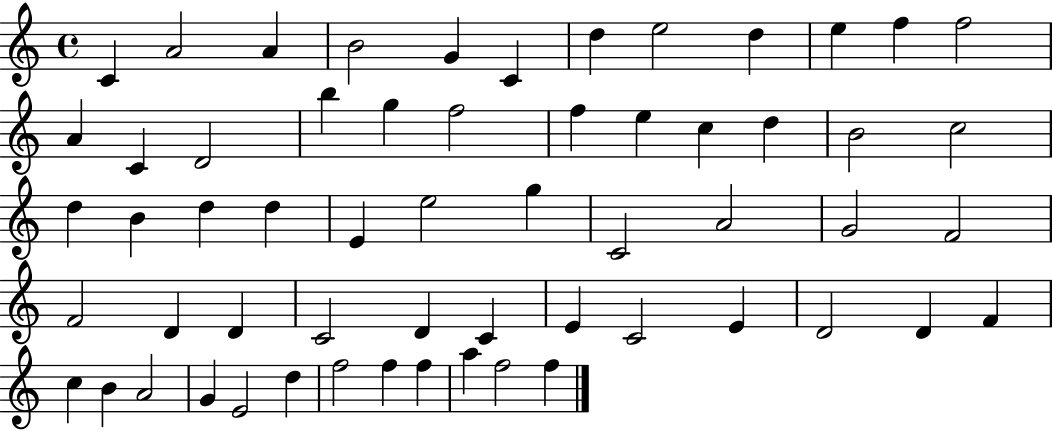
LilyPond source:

{
  \clef treble
  \time 4/4
  \defaultTimeSignature
  \key c \major
  c'4 a'2 a'4 | b'2 g'4 c'4 | d''4 e''2 d''4 | e''4 f''4 f''2 | \break a'4 c'4 d'2 | b''4 g''4 f''2 | f''4 e''4 c''4 d''4 | b'2 c''2 | \break d''4 b'4 d''4 d''4 | e'4 e''2 g''4 | c'2 a'2 | g'2 f'2 | \break f'2 d'4 d'4 | c'2 d'4 c'4 | e'4 c'2 e'4 | d'2 d'4 f'4 | \break c''4 b'4 a'2 | g'4 e'2 d''4 | f''2 f''4 f''4 | a''4 f''2 f''4 | \break \bar "|."
}